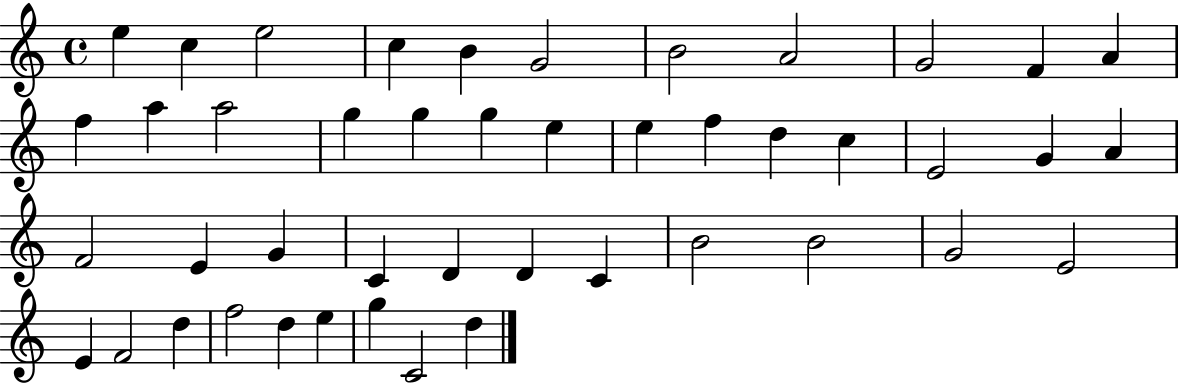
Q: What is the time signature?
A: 4/4